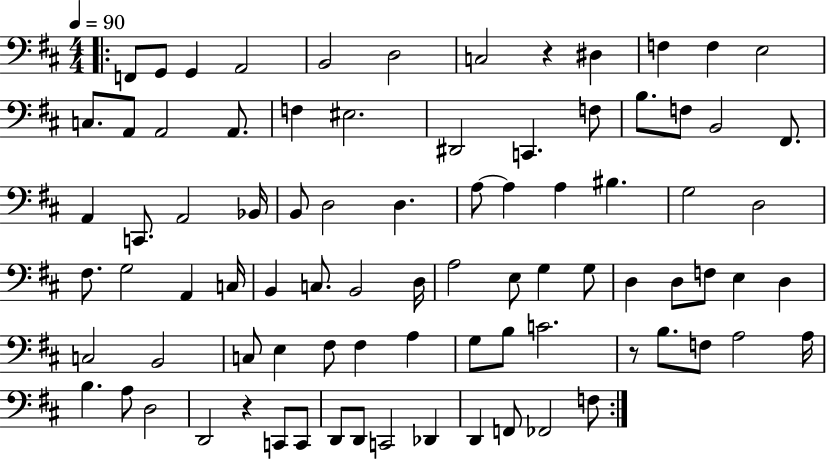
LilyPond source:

{
  \clef bass
  \numericTimeSignature
  \time 4/4
  \key d \major
  \tempo 4 = 90
  \repeat volta 2 { \bar ".|:" f,8 g,8 g,4 a,2 | b,2 d2 | c2 r4 dis4 | f4 f4 e2 | \break c8. a,8 a,2 a,8. | f4 eis2. | dis,2 c,4. f8 | b8. f8 b,2 fis,8. | \break a,4 c,8. a,2 bes,16 | b,8 d2 d4. | a8~ a4 a4 bis4. | g2 d2 | \break fis8. g2 a,4 c16 | b,4 c8. b,2 d16 | a2 e8 g4 g8 | d4 d8 f8 e4 d4 | \break c2 b,2 | c8 e4 fis8 fis4 a4 | g8 b8 c'2. | r8 b8. f8 a2 a16 | \break b4. a8 d2 | d,2 r4 c,8 c,8 | d,8 d,8 c,2 des,4 | d,4 f,8 fes,2 f8 | \break }
}